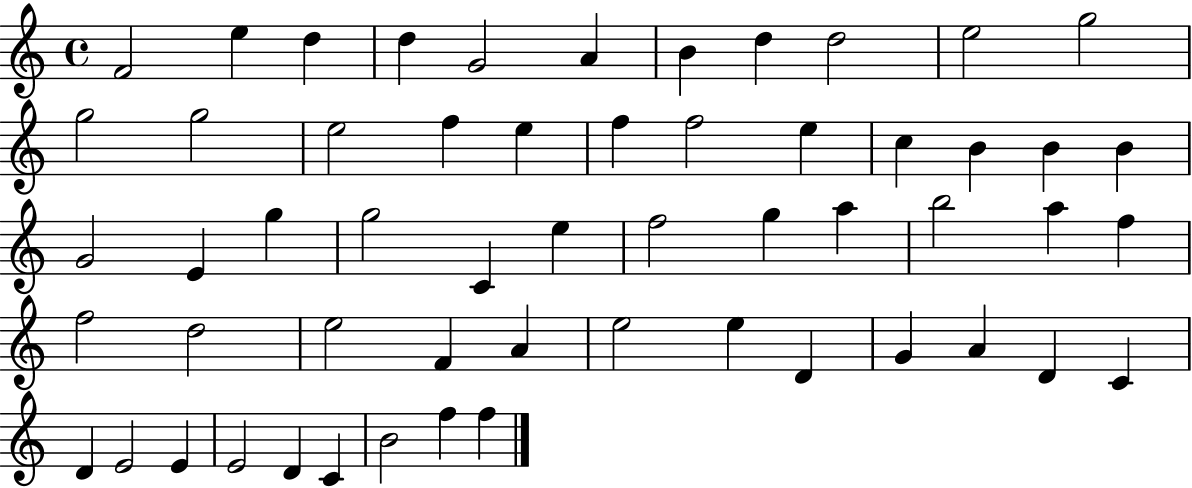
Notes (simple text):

F4/h E5/q D5/q D5/q G4/h A4/q B4/q D5/q D5/h E5/h G5/h G5/h G5/h E5/h F5/q E5/q F5/q F5/h E5/q C5/q B4/q B4/q B4/q G4/h E4/q G5/q G5/h C4/q E5/q F5/h G5/q A5/q B5/h A5/q F5/q F5/h D5/h E5/h F4/q A4/q E5/h E5/q D4/q G4/q A4/q D4/q C4/q D4/q E4/h E4/q E4/h D4/q C4/q B4/h F5/q F5/q